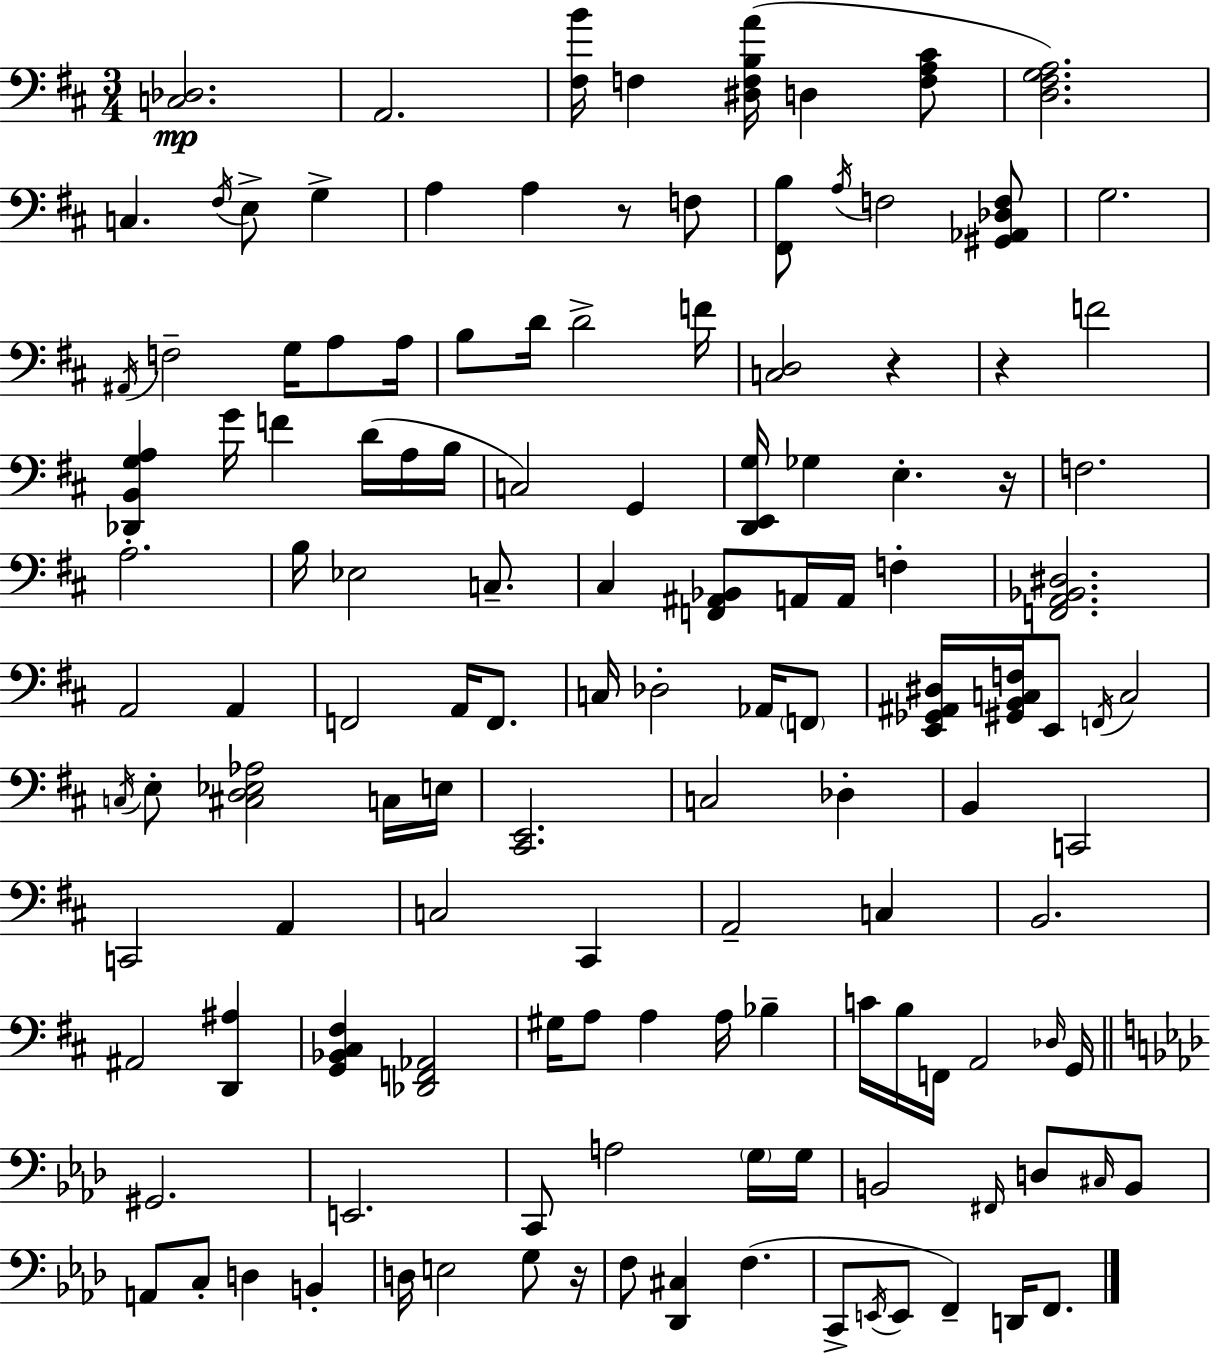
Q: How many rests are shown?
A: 5